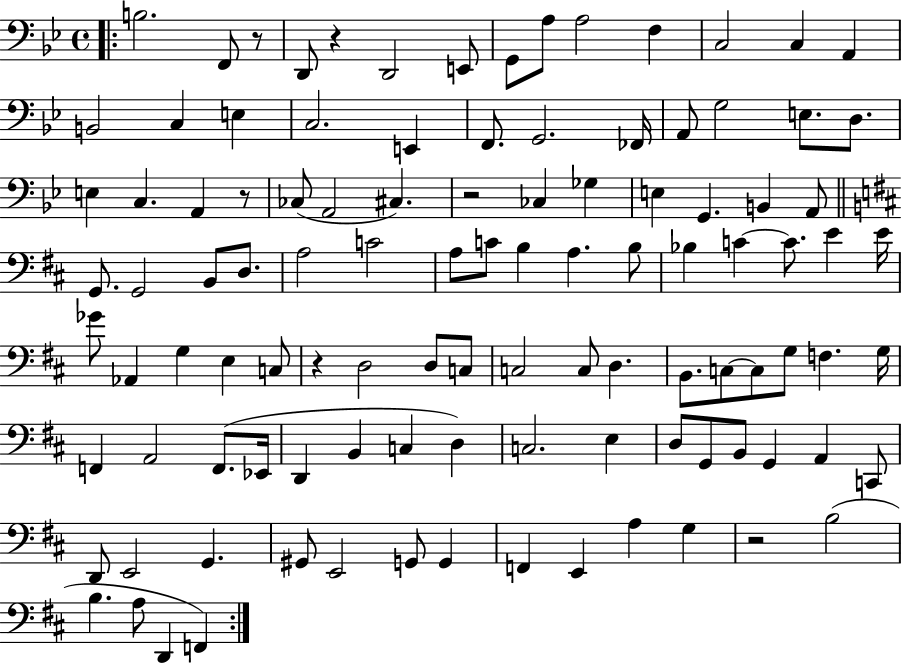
{
  \clef bass
  \time 4/4
  \defaultTimeSignature
  \key bes \major
  \repeat volta 2 { \bar ".|:" b2. f,8 r8 | d,8 r4 d,2 e,8 | g,8 a8 a2 f4 | c2 c4 a,4 | \break b,2 c4 e4 | c2. e,4 | f,8. g,2. fes,16 | a,8 g2 e8. d8. | \break e4 c4. a,4 r8 | ces8( a,2 cis4.) | r2 ces4 ges4 | e4 g,4. b,4 a,8 | \break \bar "||" \break \key b \minor g,8. g,2 b,8 d8. | a2 c'2 | a8 c'8 b4 a4. b8 | bes4 c'4~ c'8. e'4 e'16 | \break ges'8 aes,4 g4 e4 c8 | r4 d2 d8 c8 | c2 c8 d4. | b,8. c8~ c8 g8 f4. g16 | \break f,4 a,2 f,8.( ees,16 | d,4 b,4 c4 d4) | c2. e4 | d8 g,8 b,8 g,4 a,4 c,8 | \break d,8 e,2 g,4. | gis,8 e,2 g,8 g,4 | f,4 e,4 a4 g4 | r2 b2( | \break b4. a8 d,4 f,4) | }
}